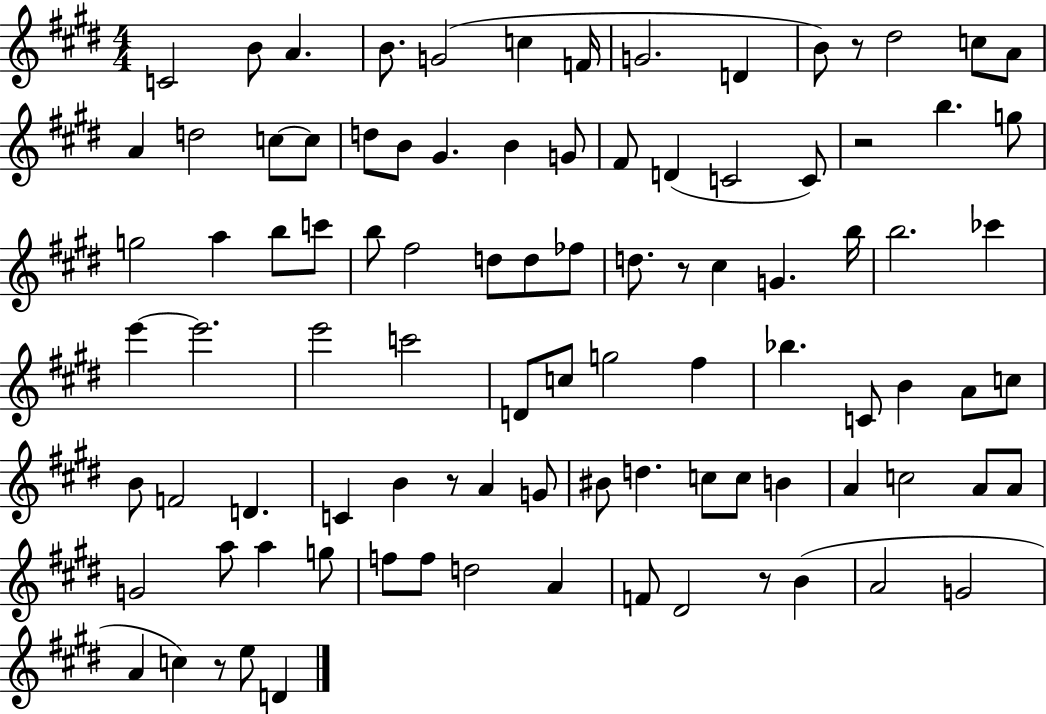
{
  \clef treble
  \numericTimeSignature
  \time 4/4
  \key e \major
  c'2 b'8 a'4. | b'8. g'2( c''4 f'16 | g'2. d'4 | b'8) r8 dis''2 c''8 a'8 | \break a'4 d''2 c''8~ c''8 | d''8 b'8 gis'4. b'4 g'8 | fis'8 d'4( c'2 c'8) | r2 b''4. g''8 | \break g''2 a''4 b''8 c'''8 | b''8 fis''2 d''8 d''8 fes''8 | d''8. r8 cis''4 g'4. b''16 | b''2. ces'''4 | \break e'''4~ e'''2. | e'''2 c'''2 | d'8 c''8 g''2 fis''4 | bes''4. c'8 b'4 a'8 c''8 | \break b'8 f'2 d'4. | c'4 b'4 r8 a'4 g'8 | bis'8 d''4. c''8 c''8 b'4 | a'4 c''2 a'8 a'8 | \break g'2 a''8 a''4 g''8 | f''8 f''8 d''2 a'4 | f'8 dis'2 r8 b'4( | a'2 g'2 | \break a'4 c''4) r8 e''8 d'4 | \bar "|."
}